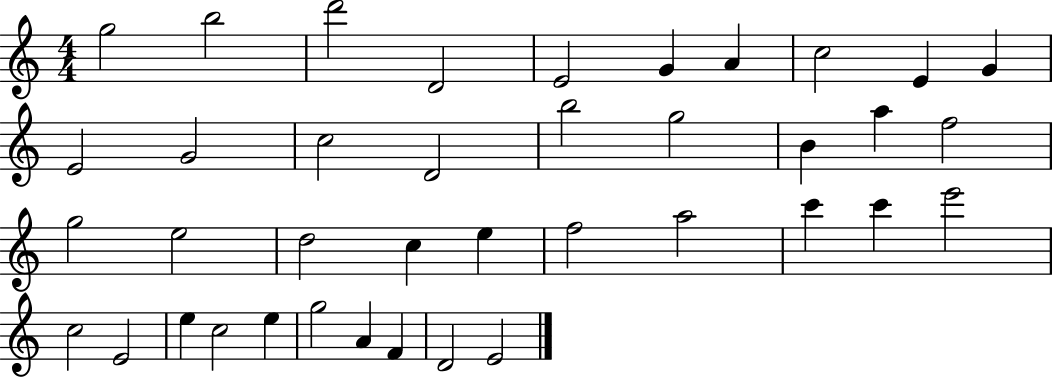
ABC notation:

X:1
T:
M:4/4
L:1/8
K:C
g4 b4 | d'4 D4 | E4 G2 A2 | c4 E2 G2 |
E4 G4 | c4 D4 | b4 g4 | B2 a2 f4 |
g4 e4 | d4 c2 e2 | f4 a4 | c'2 c'2 e'4 |
c4 E4 | e2 c4 e2 | g4 A2 F2 | D4 E4 |]